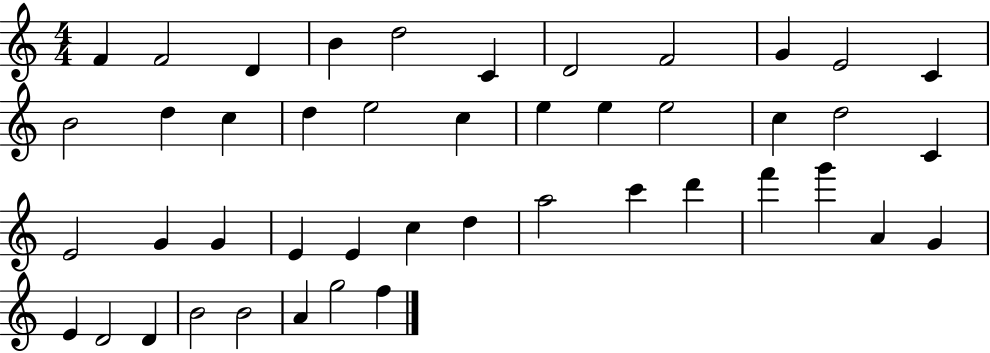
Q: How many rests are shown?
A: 0